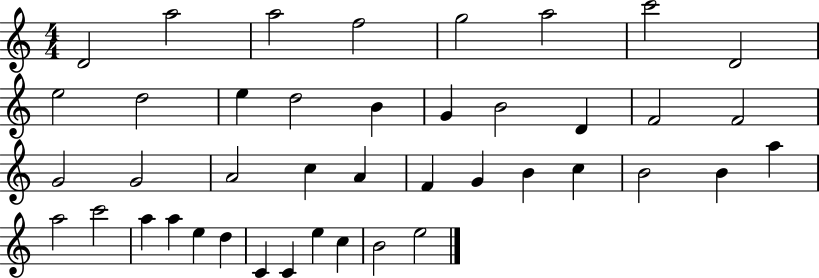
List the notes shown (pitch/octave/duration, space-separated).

D4/h A5/h A5/h F5/h G5/h A5/h C6/h D4/h E5/h D5/h E5/q D5/h B4/q G4/q B4/h D4/q F4/h F4/h G4/h G4/h A4/h C5/q A4/q F4/q G4/q B4/q C5/q B4/h B4/q A5/q A5/h C6/h A5/q A5/q E5/q D5/q C4/q C4/q E5/q C5/q B4/h E5/h